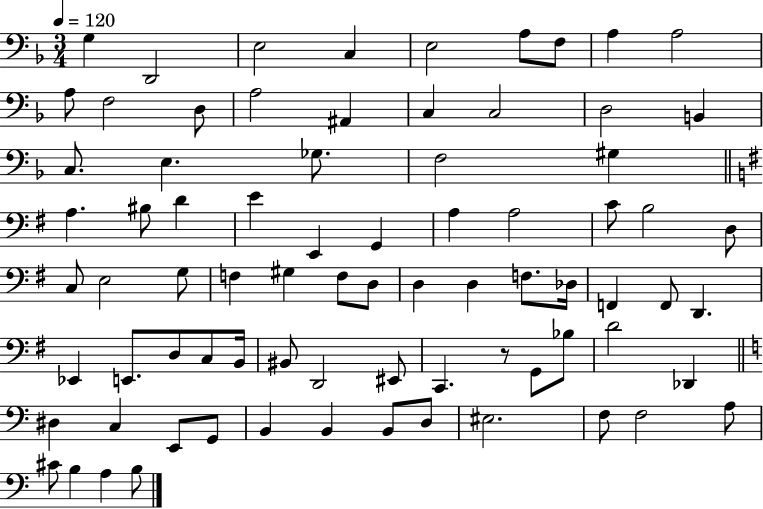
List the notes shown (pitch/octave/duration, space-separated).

G3/q D2/h E3/h C3/q E3/h A3/e F3/e A3/q A3/h A3/e F3/h D3/e A3/h A#2/q C3/q C3/h D3/h B2/q C3/e. E3/q. Gb3/e. F3/h G#3/q A3/q. B#3/e D4/q E4/q E2/q G2/q A3/q A3/h C4/e B3/h D3/e C3/e E3/h G3/e F3/q G#3/q F3/e D3/e D3/q D3/q F3/e. Db3/s F2/q F2/e D2/q. Eb2/q E2/e. D3/e C3/e B2/s B#2/e D2/h E#2/e C2/q. R/e G2/e Bb3/e D4/h Db2/q D#3/q C3/q E2/e G2/e B2/q B2/q B2/e D3/e E#3/h. F3/e F3/h A3/e C#4/e B3/q A3/q B3/e